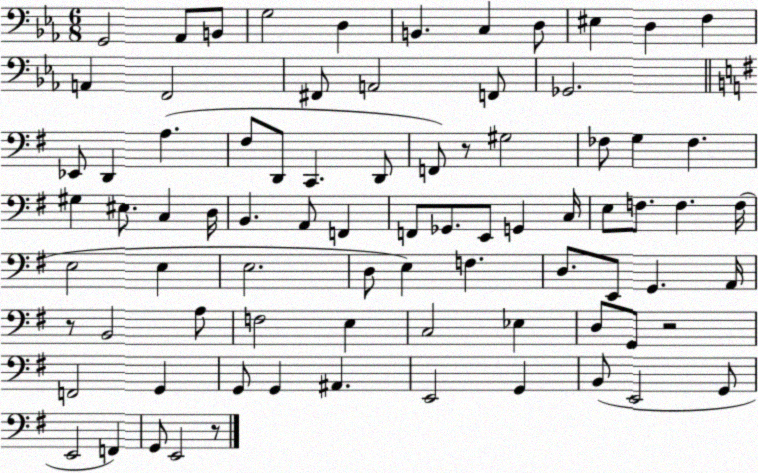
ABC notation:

X:1
T:
M:6/8
L:1/8
K:Eb clef=bass
G,,4 A,, =B,, | G,4 D,2 | =B,,3 C,2 D, | ^E,2 D,2 F,2 |
=A,,2 F,,4 | ^F,, =A,,4 =F,, | _G,,6 ||
K:Em clef=bass
_E,, D,,2 (A,3 | F, D,, C,,3 D,, | =F,,) z ^G,4 | _F, G,2 _F,3 |
^G,2 ^E,3/2 C,2 D,/2 | B,,3 A,, =F,,2 | =F,, _G,,3/2 E,, =G,,2 C,/2 | E, =F,3/2 =F,3 (=F,/2 |
E,4 E,2 | E,6 | D, E,2) =F,3 | D,3/2 E,, G,,3 A,,/2 |
z B,,4 A, | =F,4 E,2 | C,4 _E,2 | D, G,, z4 |
=F,,4 G,,2 | G,, G,,2 ^A,,3 | E,,4 G,,2 | (B,, E,,4 G,, |
E,,4 =F,,2) | G,, E,,4 z |]